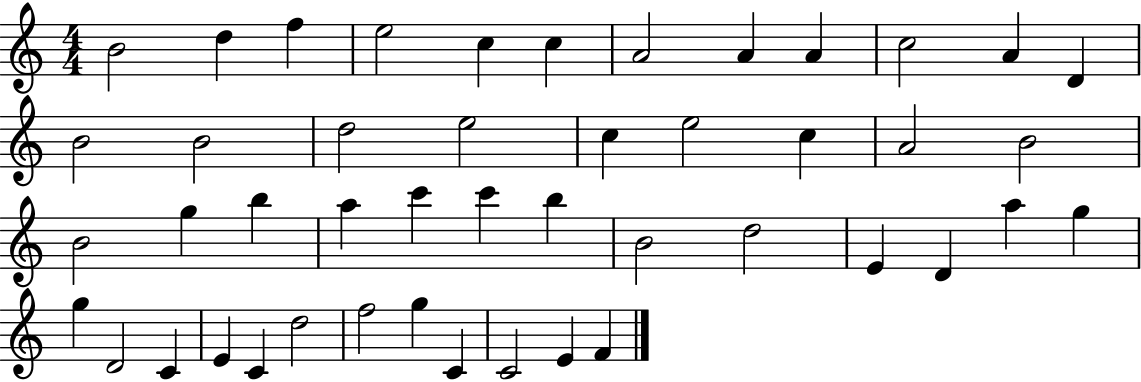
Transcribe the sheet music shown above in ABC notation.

X:1
T:
M:4/4
L:1/8
K:C
B4 d2 f2 | e4 c2 c2 | A4 A2 A2 | c4 A2 D2 |
B4 B4 | d4 e4 | c2 e4 c2 | A4 B4 |
B4 g2 b2 | a2 c'2 c'2 b2 | B4 d4 | E2 D2 a2 g2 |
g2 D4 C2 | E2 C2 d4 | f4 g2 C2 | C4 E2 F2 |]